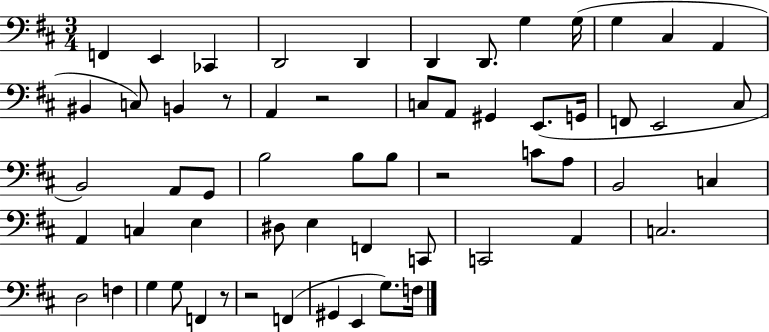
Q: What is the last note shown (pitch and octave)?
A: F3